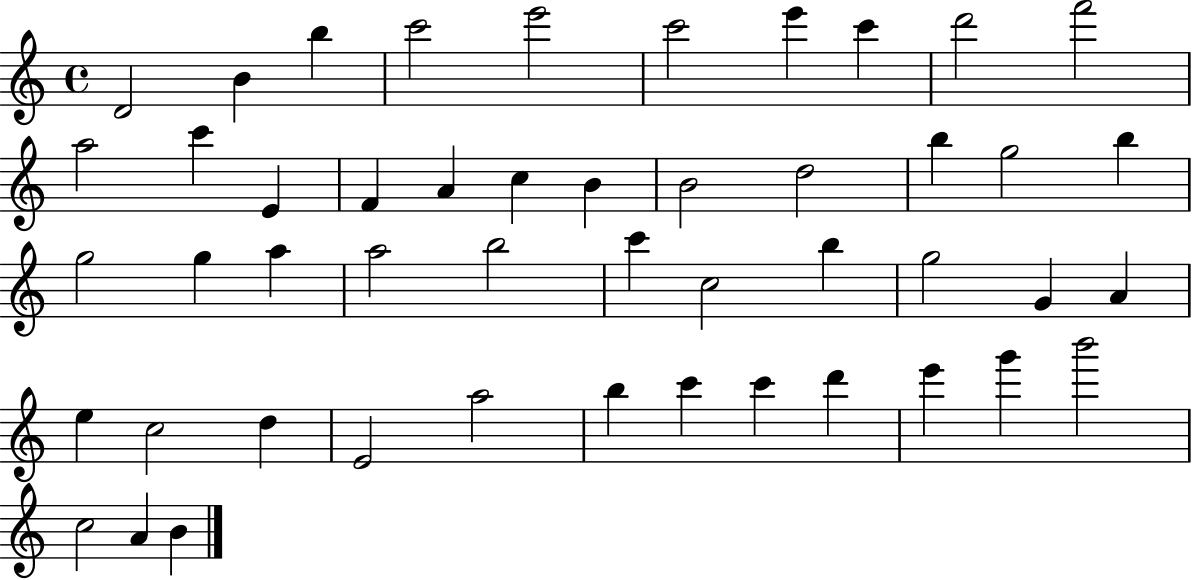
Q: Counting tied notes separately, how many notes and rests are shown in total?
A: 48